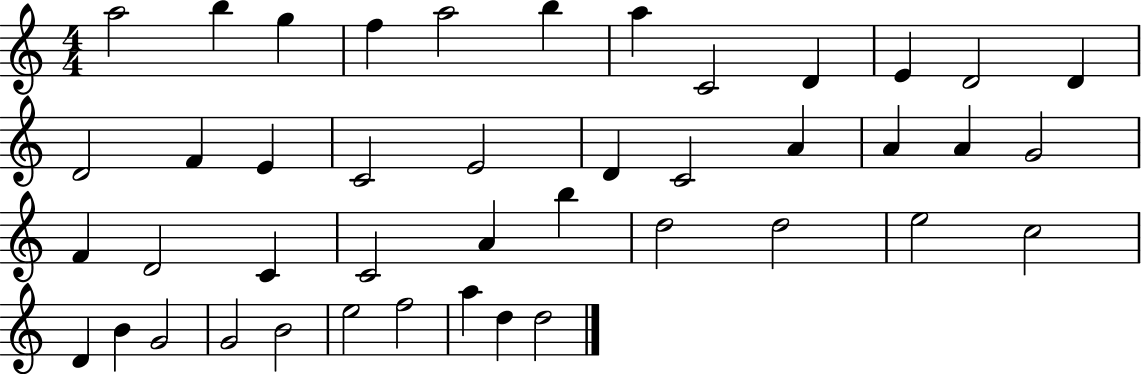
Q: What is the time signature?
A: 4/4